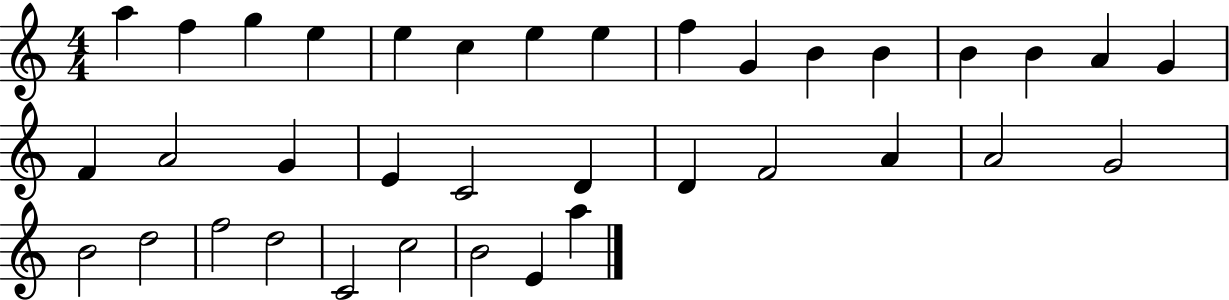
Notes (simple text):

A5/q F5/q G5/q E5/q E5/q C5/q E5/q E5/q F5/q G4/q B4/q B4/q B4/q B4/q A4/q G4/q F4/q A4/h G4/q E4/q C4/h D4/q D4/q F4/h A4/q A4/h G4/h B4/h D5/h F5/h D5/h C4/h C5/h B4/h E4/q A5/q